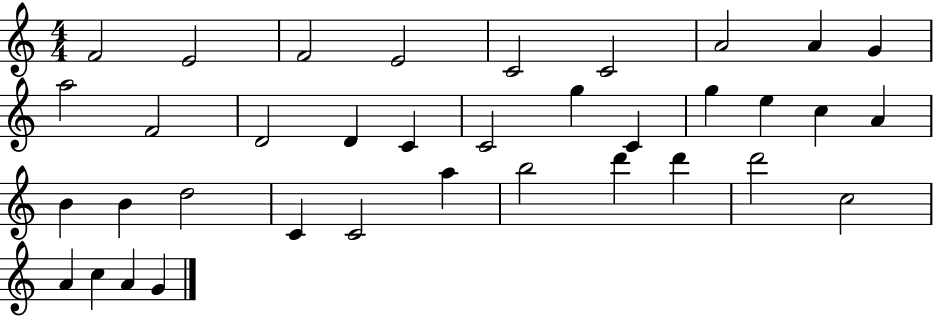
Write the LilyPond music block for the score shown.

{
  \clef treble
  \numericTimeSignature
  \time 4/4
  \key c \major
  f'2 e'2 | f'2 e'2 | c'2 c'2 | a'2 a'4 g'4 | \break a''2 f'2 | d'2 d'4 c'4 | c'2 g''4 c'4 | g''4 e''4 c''4 a'4 | \break b'4 b'4 d''2 | c'4 c'2 a''4 | b''2 d'''4 d'''4 | d'''2 c''2 | \break a'4 c''4 a'4 g'4 | \bar "|."
}